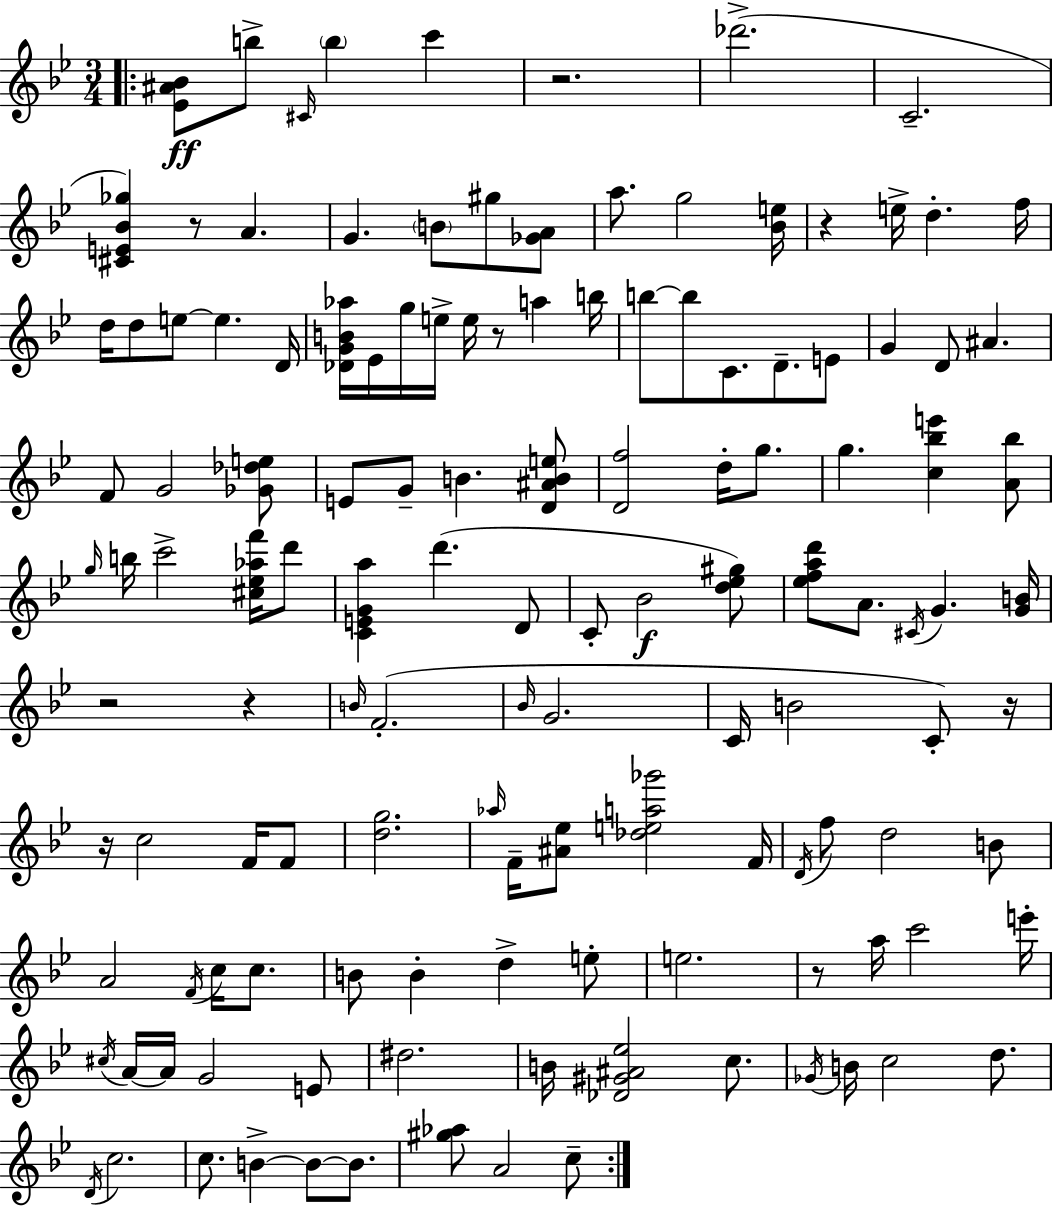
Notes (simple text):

[Eb4,A#4,Bb4]/e B5/e {C#4/s} B5/q C6/q R/h. Db6/h. C4/h. [C#4,E4,Bb4,Gb5]/q R/e A4/q. G4/q. B4/e G#5/e [Gb4,A4]/e A5/e. G5/h [Bb4,E5]/s R/q E5/s D5/q. F5/s D5/s D5/e E5/e E5/q. D4/s [Db4,G4,B4,Ab5]/s Eb4/s G5/s E5/s E5/s R/e A5/q B5/s B5/e B5/e C4/e. D4/e. E4/e G4/q D4/e A#4/q. F4/e G4/h [Gb4,Db5,E5]/e E4/e G4/e B4/q. [D4,A#4,B4,E5]/e [D4,F5]/h D5/s G5/e. G5/q. [C5,Bb5,E6]/q [A4,Bb5]/e {G5/s} B5/s C6/h [C#5,Eb5,Ab5,F6]/s D6/e [C4,E4,G4,A5]/q D6/q. D4/e C4/e Bb4/h [D5,Eb5,G#5]/e [Eb5,F5,A5,D6]/e A4/e. {C#4/s} G4/q. [G4,B4]/s R/h R/q {B4/s} F4/h. {Bb4/s} G4/h. C4/s B4/h C4/e R/s R/s C5/h F4/s F4/e [D5,G5]/h. {Ab5/s} F4/s [A#4,Eb5]/e [Db5,E5,A5,Gb6]/h F4/s {D4/s} F5/e D5/h B4/e A4/h {F4/s} C5/s C5/e. B4/e B4/q D5/q E5/e E5/h. R/e A5/s C6/h E6/s {C#5/s} A4/s A4/s G4/h E4/e D#5/h. B4/s [Db4,G#4,A#4,Eb5]/h C5/e. {Gb4/s} B4/s C5/h D5/e. {D4/s} C5/h. C5/e. B4/q B4/e B4/e. [G#5,Ab5]/e A4/h C5/e